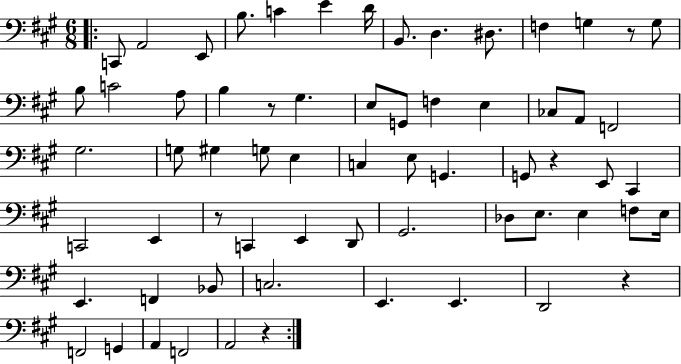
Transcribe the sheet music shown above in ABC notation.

X:1
T:
M:6/8
L:1/8
K:A clef=bass
|: =C,, A,,4 E,, | B,3/2 =C2 E2 D/2 | B,,3/2 D,3 ^D,3/2 | =F,2 =G,2 z =G, |
B, =C4 A, | B,2 z G,3 | E, =G,, =F,2 E,2 | _C, A,, =F,,4 |
G,6 | =G, ^G,2 =G, E,2 | =C,2 E, =G,,3 | =G,, z2 E,, C,,2 |
=C,,4 E,,2 | z =C,,2 E,,2 D,, | G,,6 | _D, E,3/2 E,2 =F, E,/2 |
E,,3 =F,,2 _B,, | =C,6 | E,,3 E,,3 | D,,4 z2 |
=F,,4 =G,,2 | A,,2 =F,,4 | A,,4 z2 :|